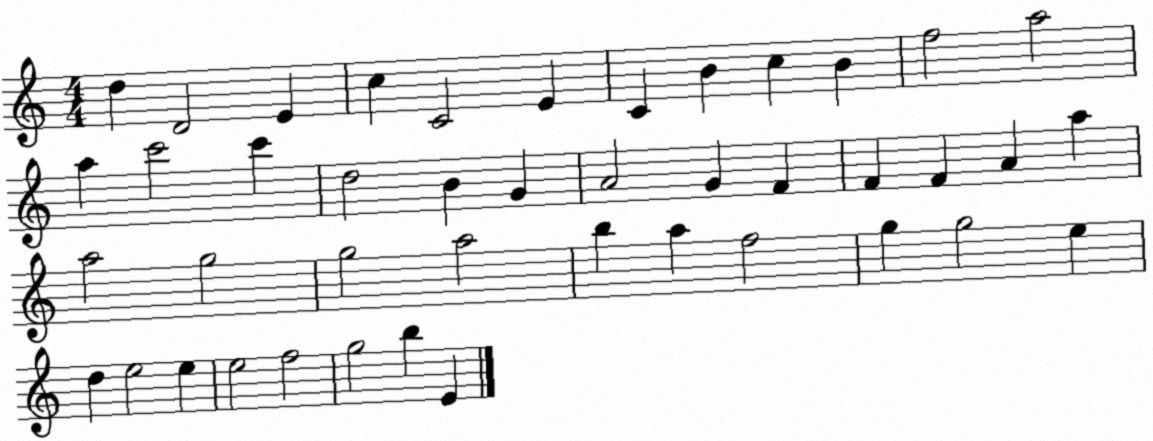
X:1
T:
M:4/4
L:1/8
K:C
d2 D4 E2 | c2 C4 E2 | C2 B2 c2 B2 | f4 a4 |
a2 c'4 c'2 | d4 B2 G2 | A4 G2 F2 | F2 F2 A2 a2 |
a4 g4 | g4 a4 | b2 a2 f4 | g2 g4 e2 |
d2 e4 e2 | e4 f4 | g4 b2 E2 |]